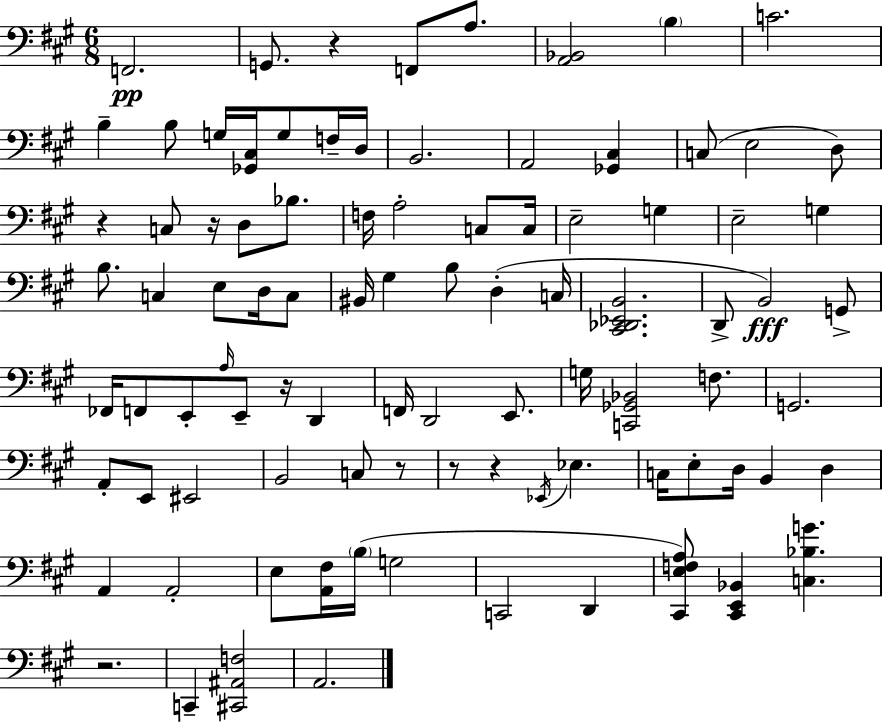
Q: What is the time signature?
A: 6/8